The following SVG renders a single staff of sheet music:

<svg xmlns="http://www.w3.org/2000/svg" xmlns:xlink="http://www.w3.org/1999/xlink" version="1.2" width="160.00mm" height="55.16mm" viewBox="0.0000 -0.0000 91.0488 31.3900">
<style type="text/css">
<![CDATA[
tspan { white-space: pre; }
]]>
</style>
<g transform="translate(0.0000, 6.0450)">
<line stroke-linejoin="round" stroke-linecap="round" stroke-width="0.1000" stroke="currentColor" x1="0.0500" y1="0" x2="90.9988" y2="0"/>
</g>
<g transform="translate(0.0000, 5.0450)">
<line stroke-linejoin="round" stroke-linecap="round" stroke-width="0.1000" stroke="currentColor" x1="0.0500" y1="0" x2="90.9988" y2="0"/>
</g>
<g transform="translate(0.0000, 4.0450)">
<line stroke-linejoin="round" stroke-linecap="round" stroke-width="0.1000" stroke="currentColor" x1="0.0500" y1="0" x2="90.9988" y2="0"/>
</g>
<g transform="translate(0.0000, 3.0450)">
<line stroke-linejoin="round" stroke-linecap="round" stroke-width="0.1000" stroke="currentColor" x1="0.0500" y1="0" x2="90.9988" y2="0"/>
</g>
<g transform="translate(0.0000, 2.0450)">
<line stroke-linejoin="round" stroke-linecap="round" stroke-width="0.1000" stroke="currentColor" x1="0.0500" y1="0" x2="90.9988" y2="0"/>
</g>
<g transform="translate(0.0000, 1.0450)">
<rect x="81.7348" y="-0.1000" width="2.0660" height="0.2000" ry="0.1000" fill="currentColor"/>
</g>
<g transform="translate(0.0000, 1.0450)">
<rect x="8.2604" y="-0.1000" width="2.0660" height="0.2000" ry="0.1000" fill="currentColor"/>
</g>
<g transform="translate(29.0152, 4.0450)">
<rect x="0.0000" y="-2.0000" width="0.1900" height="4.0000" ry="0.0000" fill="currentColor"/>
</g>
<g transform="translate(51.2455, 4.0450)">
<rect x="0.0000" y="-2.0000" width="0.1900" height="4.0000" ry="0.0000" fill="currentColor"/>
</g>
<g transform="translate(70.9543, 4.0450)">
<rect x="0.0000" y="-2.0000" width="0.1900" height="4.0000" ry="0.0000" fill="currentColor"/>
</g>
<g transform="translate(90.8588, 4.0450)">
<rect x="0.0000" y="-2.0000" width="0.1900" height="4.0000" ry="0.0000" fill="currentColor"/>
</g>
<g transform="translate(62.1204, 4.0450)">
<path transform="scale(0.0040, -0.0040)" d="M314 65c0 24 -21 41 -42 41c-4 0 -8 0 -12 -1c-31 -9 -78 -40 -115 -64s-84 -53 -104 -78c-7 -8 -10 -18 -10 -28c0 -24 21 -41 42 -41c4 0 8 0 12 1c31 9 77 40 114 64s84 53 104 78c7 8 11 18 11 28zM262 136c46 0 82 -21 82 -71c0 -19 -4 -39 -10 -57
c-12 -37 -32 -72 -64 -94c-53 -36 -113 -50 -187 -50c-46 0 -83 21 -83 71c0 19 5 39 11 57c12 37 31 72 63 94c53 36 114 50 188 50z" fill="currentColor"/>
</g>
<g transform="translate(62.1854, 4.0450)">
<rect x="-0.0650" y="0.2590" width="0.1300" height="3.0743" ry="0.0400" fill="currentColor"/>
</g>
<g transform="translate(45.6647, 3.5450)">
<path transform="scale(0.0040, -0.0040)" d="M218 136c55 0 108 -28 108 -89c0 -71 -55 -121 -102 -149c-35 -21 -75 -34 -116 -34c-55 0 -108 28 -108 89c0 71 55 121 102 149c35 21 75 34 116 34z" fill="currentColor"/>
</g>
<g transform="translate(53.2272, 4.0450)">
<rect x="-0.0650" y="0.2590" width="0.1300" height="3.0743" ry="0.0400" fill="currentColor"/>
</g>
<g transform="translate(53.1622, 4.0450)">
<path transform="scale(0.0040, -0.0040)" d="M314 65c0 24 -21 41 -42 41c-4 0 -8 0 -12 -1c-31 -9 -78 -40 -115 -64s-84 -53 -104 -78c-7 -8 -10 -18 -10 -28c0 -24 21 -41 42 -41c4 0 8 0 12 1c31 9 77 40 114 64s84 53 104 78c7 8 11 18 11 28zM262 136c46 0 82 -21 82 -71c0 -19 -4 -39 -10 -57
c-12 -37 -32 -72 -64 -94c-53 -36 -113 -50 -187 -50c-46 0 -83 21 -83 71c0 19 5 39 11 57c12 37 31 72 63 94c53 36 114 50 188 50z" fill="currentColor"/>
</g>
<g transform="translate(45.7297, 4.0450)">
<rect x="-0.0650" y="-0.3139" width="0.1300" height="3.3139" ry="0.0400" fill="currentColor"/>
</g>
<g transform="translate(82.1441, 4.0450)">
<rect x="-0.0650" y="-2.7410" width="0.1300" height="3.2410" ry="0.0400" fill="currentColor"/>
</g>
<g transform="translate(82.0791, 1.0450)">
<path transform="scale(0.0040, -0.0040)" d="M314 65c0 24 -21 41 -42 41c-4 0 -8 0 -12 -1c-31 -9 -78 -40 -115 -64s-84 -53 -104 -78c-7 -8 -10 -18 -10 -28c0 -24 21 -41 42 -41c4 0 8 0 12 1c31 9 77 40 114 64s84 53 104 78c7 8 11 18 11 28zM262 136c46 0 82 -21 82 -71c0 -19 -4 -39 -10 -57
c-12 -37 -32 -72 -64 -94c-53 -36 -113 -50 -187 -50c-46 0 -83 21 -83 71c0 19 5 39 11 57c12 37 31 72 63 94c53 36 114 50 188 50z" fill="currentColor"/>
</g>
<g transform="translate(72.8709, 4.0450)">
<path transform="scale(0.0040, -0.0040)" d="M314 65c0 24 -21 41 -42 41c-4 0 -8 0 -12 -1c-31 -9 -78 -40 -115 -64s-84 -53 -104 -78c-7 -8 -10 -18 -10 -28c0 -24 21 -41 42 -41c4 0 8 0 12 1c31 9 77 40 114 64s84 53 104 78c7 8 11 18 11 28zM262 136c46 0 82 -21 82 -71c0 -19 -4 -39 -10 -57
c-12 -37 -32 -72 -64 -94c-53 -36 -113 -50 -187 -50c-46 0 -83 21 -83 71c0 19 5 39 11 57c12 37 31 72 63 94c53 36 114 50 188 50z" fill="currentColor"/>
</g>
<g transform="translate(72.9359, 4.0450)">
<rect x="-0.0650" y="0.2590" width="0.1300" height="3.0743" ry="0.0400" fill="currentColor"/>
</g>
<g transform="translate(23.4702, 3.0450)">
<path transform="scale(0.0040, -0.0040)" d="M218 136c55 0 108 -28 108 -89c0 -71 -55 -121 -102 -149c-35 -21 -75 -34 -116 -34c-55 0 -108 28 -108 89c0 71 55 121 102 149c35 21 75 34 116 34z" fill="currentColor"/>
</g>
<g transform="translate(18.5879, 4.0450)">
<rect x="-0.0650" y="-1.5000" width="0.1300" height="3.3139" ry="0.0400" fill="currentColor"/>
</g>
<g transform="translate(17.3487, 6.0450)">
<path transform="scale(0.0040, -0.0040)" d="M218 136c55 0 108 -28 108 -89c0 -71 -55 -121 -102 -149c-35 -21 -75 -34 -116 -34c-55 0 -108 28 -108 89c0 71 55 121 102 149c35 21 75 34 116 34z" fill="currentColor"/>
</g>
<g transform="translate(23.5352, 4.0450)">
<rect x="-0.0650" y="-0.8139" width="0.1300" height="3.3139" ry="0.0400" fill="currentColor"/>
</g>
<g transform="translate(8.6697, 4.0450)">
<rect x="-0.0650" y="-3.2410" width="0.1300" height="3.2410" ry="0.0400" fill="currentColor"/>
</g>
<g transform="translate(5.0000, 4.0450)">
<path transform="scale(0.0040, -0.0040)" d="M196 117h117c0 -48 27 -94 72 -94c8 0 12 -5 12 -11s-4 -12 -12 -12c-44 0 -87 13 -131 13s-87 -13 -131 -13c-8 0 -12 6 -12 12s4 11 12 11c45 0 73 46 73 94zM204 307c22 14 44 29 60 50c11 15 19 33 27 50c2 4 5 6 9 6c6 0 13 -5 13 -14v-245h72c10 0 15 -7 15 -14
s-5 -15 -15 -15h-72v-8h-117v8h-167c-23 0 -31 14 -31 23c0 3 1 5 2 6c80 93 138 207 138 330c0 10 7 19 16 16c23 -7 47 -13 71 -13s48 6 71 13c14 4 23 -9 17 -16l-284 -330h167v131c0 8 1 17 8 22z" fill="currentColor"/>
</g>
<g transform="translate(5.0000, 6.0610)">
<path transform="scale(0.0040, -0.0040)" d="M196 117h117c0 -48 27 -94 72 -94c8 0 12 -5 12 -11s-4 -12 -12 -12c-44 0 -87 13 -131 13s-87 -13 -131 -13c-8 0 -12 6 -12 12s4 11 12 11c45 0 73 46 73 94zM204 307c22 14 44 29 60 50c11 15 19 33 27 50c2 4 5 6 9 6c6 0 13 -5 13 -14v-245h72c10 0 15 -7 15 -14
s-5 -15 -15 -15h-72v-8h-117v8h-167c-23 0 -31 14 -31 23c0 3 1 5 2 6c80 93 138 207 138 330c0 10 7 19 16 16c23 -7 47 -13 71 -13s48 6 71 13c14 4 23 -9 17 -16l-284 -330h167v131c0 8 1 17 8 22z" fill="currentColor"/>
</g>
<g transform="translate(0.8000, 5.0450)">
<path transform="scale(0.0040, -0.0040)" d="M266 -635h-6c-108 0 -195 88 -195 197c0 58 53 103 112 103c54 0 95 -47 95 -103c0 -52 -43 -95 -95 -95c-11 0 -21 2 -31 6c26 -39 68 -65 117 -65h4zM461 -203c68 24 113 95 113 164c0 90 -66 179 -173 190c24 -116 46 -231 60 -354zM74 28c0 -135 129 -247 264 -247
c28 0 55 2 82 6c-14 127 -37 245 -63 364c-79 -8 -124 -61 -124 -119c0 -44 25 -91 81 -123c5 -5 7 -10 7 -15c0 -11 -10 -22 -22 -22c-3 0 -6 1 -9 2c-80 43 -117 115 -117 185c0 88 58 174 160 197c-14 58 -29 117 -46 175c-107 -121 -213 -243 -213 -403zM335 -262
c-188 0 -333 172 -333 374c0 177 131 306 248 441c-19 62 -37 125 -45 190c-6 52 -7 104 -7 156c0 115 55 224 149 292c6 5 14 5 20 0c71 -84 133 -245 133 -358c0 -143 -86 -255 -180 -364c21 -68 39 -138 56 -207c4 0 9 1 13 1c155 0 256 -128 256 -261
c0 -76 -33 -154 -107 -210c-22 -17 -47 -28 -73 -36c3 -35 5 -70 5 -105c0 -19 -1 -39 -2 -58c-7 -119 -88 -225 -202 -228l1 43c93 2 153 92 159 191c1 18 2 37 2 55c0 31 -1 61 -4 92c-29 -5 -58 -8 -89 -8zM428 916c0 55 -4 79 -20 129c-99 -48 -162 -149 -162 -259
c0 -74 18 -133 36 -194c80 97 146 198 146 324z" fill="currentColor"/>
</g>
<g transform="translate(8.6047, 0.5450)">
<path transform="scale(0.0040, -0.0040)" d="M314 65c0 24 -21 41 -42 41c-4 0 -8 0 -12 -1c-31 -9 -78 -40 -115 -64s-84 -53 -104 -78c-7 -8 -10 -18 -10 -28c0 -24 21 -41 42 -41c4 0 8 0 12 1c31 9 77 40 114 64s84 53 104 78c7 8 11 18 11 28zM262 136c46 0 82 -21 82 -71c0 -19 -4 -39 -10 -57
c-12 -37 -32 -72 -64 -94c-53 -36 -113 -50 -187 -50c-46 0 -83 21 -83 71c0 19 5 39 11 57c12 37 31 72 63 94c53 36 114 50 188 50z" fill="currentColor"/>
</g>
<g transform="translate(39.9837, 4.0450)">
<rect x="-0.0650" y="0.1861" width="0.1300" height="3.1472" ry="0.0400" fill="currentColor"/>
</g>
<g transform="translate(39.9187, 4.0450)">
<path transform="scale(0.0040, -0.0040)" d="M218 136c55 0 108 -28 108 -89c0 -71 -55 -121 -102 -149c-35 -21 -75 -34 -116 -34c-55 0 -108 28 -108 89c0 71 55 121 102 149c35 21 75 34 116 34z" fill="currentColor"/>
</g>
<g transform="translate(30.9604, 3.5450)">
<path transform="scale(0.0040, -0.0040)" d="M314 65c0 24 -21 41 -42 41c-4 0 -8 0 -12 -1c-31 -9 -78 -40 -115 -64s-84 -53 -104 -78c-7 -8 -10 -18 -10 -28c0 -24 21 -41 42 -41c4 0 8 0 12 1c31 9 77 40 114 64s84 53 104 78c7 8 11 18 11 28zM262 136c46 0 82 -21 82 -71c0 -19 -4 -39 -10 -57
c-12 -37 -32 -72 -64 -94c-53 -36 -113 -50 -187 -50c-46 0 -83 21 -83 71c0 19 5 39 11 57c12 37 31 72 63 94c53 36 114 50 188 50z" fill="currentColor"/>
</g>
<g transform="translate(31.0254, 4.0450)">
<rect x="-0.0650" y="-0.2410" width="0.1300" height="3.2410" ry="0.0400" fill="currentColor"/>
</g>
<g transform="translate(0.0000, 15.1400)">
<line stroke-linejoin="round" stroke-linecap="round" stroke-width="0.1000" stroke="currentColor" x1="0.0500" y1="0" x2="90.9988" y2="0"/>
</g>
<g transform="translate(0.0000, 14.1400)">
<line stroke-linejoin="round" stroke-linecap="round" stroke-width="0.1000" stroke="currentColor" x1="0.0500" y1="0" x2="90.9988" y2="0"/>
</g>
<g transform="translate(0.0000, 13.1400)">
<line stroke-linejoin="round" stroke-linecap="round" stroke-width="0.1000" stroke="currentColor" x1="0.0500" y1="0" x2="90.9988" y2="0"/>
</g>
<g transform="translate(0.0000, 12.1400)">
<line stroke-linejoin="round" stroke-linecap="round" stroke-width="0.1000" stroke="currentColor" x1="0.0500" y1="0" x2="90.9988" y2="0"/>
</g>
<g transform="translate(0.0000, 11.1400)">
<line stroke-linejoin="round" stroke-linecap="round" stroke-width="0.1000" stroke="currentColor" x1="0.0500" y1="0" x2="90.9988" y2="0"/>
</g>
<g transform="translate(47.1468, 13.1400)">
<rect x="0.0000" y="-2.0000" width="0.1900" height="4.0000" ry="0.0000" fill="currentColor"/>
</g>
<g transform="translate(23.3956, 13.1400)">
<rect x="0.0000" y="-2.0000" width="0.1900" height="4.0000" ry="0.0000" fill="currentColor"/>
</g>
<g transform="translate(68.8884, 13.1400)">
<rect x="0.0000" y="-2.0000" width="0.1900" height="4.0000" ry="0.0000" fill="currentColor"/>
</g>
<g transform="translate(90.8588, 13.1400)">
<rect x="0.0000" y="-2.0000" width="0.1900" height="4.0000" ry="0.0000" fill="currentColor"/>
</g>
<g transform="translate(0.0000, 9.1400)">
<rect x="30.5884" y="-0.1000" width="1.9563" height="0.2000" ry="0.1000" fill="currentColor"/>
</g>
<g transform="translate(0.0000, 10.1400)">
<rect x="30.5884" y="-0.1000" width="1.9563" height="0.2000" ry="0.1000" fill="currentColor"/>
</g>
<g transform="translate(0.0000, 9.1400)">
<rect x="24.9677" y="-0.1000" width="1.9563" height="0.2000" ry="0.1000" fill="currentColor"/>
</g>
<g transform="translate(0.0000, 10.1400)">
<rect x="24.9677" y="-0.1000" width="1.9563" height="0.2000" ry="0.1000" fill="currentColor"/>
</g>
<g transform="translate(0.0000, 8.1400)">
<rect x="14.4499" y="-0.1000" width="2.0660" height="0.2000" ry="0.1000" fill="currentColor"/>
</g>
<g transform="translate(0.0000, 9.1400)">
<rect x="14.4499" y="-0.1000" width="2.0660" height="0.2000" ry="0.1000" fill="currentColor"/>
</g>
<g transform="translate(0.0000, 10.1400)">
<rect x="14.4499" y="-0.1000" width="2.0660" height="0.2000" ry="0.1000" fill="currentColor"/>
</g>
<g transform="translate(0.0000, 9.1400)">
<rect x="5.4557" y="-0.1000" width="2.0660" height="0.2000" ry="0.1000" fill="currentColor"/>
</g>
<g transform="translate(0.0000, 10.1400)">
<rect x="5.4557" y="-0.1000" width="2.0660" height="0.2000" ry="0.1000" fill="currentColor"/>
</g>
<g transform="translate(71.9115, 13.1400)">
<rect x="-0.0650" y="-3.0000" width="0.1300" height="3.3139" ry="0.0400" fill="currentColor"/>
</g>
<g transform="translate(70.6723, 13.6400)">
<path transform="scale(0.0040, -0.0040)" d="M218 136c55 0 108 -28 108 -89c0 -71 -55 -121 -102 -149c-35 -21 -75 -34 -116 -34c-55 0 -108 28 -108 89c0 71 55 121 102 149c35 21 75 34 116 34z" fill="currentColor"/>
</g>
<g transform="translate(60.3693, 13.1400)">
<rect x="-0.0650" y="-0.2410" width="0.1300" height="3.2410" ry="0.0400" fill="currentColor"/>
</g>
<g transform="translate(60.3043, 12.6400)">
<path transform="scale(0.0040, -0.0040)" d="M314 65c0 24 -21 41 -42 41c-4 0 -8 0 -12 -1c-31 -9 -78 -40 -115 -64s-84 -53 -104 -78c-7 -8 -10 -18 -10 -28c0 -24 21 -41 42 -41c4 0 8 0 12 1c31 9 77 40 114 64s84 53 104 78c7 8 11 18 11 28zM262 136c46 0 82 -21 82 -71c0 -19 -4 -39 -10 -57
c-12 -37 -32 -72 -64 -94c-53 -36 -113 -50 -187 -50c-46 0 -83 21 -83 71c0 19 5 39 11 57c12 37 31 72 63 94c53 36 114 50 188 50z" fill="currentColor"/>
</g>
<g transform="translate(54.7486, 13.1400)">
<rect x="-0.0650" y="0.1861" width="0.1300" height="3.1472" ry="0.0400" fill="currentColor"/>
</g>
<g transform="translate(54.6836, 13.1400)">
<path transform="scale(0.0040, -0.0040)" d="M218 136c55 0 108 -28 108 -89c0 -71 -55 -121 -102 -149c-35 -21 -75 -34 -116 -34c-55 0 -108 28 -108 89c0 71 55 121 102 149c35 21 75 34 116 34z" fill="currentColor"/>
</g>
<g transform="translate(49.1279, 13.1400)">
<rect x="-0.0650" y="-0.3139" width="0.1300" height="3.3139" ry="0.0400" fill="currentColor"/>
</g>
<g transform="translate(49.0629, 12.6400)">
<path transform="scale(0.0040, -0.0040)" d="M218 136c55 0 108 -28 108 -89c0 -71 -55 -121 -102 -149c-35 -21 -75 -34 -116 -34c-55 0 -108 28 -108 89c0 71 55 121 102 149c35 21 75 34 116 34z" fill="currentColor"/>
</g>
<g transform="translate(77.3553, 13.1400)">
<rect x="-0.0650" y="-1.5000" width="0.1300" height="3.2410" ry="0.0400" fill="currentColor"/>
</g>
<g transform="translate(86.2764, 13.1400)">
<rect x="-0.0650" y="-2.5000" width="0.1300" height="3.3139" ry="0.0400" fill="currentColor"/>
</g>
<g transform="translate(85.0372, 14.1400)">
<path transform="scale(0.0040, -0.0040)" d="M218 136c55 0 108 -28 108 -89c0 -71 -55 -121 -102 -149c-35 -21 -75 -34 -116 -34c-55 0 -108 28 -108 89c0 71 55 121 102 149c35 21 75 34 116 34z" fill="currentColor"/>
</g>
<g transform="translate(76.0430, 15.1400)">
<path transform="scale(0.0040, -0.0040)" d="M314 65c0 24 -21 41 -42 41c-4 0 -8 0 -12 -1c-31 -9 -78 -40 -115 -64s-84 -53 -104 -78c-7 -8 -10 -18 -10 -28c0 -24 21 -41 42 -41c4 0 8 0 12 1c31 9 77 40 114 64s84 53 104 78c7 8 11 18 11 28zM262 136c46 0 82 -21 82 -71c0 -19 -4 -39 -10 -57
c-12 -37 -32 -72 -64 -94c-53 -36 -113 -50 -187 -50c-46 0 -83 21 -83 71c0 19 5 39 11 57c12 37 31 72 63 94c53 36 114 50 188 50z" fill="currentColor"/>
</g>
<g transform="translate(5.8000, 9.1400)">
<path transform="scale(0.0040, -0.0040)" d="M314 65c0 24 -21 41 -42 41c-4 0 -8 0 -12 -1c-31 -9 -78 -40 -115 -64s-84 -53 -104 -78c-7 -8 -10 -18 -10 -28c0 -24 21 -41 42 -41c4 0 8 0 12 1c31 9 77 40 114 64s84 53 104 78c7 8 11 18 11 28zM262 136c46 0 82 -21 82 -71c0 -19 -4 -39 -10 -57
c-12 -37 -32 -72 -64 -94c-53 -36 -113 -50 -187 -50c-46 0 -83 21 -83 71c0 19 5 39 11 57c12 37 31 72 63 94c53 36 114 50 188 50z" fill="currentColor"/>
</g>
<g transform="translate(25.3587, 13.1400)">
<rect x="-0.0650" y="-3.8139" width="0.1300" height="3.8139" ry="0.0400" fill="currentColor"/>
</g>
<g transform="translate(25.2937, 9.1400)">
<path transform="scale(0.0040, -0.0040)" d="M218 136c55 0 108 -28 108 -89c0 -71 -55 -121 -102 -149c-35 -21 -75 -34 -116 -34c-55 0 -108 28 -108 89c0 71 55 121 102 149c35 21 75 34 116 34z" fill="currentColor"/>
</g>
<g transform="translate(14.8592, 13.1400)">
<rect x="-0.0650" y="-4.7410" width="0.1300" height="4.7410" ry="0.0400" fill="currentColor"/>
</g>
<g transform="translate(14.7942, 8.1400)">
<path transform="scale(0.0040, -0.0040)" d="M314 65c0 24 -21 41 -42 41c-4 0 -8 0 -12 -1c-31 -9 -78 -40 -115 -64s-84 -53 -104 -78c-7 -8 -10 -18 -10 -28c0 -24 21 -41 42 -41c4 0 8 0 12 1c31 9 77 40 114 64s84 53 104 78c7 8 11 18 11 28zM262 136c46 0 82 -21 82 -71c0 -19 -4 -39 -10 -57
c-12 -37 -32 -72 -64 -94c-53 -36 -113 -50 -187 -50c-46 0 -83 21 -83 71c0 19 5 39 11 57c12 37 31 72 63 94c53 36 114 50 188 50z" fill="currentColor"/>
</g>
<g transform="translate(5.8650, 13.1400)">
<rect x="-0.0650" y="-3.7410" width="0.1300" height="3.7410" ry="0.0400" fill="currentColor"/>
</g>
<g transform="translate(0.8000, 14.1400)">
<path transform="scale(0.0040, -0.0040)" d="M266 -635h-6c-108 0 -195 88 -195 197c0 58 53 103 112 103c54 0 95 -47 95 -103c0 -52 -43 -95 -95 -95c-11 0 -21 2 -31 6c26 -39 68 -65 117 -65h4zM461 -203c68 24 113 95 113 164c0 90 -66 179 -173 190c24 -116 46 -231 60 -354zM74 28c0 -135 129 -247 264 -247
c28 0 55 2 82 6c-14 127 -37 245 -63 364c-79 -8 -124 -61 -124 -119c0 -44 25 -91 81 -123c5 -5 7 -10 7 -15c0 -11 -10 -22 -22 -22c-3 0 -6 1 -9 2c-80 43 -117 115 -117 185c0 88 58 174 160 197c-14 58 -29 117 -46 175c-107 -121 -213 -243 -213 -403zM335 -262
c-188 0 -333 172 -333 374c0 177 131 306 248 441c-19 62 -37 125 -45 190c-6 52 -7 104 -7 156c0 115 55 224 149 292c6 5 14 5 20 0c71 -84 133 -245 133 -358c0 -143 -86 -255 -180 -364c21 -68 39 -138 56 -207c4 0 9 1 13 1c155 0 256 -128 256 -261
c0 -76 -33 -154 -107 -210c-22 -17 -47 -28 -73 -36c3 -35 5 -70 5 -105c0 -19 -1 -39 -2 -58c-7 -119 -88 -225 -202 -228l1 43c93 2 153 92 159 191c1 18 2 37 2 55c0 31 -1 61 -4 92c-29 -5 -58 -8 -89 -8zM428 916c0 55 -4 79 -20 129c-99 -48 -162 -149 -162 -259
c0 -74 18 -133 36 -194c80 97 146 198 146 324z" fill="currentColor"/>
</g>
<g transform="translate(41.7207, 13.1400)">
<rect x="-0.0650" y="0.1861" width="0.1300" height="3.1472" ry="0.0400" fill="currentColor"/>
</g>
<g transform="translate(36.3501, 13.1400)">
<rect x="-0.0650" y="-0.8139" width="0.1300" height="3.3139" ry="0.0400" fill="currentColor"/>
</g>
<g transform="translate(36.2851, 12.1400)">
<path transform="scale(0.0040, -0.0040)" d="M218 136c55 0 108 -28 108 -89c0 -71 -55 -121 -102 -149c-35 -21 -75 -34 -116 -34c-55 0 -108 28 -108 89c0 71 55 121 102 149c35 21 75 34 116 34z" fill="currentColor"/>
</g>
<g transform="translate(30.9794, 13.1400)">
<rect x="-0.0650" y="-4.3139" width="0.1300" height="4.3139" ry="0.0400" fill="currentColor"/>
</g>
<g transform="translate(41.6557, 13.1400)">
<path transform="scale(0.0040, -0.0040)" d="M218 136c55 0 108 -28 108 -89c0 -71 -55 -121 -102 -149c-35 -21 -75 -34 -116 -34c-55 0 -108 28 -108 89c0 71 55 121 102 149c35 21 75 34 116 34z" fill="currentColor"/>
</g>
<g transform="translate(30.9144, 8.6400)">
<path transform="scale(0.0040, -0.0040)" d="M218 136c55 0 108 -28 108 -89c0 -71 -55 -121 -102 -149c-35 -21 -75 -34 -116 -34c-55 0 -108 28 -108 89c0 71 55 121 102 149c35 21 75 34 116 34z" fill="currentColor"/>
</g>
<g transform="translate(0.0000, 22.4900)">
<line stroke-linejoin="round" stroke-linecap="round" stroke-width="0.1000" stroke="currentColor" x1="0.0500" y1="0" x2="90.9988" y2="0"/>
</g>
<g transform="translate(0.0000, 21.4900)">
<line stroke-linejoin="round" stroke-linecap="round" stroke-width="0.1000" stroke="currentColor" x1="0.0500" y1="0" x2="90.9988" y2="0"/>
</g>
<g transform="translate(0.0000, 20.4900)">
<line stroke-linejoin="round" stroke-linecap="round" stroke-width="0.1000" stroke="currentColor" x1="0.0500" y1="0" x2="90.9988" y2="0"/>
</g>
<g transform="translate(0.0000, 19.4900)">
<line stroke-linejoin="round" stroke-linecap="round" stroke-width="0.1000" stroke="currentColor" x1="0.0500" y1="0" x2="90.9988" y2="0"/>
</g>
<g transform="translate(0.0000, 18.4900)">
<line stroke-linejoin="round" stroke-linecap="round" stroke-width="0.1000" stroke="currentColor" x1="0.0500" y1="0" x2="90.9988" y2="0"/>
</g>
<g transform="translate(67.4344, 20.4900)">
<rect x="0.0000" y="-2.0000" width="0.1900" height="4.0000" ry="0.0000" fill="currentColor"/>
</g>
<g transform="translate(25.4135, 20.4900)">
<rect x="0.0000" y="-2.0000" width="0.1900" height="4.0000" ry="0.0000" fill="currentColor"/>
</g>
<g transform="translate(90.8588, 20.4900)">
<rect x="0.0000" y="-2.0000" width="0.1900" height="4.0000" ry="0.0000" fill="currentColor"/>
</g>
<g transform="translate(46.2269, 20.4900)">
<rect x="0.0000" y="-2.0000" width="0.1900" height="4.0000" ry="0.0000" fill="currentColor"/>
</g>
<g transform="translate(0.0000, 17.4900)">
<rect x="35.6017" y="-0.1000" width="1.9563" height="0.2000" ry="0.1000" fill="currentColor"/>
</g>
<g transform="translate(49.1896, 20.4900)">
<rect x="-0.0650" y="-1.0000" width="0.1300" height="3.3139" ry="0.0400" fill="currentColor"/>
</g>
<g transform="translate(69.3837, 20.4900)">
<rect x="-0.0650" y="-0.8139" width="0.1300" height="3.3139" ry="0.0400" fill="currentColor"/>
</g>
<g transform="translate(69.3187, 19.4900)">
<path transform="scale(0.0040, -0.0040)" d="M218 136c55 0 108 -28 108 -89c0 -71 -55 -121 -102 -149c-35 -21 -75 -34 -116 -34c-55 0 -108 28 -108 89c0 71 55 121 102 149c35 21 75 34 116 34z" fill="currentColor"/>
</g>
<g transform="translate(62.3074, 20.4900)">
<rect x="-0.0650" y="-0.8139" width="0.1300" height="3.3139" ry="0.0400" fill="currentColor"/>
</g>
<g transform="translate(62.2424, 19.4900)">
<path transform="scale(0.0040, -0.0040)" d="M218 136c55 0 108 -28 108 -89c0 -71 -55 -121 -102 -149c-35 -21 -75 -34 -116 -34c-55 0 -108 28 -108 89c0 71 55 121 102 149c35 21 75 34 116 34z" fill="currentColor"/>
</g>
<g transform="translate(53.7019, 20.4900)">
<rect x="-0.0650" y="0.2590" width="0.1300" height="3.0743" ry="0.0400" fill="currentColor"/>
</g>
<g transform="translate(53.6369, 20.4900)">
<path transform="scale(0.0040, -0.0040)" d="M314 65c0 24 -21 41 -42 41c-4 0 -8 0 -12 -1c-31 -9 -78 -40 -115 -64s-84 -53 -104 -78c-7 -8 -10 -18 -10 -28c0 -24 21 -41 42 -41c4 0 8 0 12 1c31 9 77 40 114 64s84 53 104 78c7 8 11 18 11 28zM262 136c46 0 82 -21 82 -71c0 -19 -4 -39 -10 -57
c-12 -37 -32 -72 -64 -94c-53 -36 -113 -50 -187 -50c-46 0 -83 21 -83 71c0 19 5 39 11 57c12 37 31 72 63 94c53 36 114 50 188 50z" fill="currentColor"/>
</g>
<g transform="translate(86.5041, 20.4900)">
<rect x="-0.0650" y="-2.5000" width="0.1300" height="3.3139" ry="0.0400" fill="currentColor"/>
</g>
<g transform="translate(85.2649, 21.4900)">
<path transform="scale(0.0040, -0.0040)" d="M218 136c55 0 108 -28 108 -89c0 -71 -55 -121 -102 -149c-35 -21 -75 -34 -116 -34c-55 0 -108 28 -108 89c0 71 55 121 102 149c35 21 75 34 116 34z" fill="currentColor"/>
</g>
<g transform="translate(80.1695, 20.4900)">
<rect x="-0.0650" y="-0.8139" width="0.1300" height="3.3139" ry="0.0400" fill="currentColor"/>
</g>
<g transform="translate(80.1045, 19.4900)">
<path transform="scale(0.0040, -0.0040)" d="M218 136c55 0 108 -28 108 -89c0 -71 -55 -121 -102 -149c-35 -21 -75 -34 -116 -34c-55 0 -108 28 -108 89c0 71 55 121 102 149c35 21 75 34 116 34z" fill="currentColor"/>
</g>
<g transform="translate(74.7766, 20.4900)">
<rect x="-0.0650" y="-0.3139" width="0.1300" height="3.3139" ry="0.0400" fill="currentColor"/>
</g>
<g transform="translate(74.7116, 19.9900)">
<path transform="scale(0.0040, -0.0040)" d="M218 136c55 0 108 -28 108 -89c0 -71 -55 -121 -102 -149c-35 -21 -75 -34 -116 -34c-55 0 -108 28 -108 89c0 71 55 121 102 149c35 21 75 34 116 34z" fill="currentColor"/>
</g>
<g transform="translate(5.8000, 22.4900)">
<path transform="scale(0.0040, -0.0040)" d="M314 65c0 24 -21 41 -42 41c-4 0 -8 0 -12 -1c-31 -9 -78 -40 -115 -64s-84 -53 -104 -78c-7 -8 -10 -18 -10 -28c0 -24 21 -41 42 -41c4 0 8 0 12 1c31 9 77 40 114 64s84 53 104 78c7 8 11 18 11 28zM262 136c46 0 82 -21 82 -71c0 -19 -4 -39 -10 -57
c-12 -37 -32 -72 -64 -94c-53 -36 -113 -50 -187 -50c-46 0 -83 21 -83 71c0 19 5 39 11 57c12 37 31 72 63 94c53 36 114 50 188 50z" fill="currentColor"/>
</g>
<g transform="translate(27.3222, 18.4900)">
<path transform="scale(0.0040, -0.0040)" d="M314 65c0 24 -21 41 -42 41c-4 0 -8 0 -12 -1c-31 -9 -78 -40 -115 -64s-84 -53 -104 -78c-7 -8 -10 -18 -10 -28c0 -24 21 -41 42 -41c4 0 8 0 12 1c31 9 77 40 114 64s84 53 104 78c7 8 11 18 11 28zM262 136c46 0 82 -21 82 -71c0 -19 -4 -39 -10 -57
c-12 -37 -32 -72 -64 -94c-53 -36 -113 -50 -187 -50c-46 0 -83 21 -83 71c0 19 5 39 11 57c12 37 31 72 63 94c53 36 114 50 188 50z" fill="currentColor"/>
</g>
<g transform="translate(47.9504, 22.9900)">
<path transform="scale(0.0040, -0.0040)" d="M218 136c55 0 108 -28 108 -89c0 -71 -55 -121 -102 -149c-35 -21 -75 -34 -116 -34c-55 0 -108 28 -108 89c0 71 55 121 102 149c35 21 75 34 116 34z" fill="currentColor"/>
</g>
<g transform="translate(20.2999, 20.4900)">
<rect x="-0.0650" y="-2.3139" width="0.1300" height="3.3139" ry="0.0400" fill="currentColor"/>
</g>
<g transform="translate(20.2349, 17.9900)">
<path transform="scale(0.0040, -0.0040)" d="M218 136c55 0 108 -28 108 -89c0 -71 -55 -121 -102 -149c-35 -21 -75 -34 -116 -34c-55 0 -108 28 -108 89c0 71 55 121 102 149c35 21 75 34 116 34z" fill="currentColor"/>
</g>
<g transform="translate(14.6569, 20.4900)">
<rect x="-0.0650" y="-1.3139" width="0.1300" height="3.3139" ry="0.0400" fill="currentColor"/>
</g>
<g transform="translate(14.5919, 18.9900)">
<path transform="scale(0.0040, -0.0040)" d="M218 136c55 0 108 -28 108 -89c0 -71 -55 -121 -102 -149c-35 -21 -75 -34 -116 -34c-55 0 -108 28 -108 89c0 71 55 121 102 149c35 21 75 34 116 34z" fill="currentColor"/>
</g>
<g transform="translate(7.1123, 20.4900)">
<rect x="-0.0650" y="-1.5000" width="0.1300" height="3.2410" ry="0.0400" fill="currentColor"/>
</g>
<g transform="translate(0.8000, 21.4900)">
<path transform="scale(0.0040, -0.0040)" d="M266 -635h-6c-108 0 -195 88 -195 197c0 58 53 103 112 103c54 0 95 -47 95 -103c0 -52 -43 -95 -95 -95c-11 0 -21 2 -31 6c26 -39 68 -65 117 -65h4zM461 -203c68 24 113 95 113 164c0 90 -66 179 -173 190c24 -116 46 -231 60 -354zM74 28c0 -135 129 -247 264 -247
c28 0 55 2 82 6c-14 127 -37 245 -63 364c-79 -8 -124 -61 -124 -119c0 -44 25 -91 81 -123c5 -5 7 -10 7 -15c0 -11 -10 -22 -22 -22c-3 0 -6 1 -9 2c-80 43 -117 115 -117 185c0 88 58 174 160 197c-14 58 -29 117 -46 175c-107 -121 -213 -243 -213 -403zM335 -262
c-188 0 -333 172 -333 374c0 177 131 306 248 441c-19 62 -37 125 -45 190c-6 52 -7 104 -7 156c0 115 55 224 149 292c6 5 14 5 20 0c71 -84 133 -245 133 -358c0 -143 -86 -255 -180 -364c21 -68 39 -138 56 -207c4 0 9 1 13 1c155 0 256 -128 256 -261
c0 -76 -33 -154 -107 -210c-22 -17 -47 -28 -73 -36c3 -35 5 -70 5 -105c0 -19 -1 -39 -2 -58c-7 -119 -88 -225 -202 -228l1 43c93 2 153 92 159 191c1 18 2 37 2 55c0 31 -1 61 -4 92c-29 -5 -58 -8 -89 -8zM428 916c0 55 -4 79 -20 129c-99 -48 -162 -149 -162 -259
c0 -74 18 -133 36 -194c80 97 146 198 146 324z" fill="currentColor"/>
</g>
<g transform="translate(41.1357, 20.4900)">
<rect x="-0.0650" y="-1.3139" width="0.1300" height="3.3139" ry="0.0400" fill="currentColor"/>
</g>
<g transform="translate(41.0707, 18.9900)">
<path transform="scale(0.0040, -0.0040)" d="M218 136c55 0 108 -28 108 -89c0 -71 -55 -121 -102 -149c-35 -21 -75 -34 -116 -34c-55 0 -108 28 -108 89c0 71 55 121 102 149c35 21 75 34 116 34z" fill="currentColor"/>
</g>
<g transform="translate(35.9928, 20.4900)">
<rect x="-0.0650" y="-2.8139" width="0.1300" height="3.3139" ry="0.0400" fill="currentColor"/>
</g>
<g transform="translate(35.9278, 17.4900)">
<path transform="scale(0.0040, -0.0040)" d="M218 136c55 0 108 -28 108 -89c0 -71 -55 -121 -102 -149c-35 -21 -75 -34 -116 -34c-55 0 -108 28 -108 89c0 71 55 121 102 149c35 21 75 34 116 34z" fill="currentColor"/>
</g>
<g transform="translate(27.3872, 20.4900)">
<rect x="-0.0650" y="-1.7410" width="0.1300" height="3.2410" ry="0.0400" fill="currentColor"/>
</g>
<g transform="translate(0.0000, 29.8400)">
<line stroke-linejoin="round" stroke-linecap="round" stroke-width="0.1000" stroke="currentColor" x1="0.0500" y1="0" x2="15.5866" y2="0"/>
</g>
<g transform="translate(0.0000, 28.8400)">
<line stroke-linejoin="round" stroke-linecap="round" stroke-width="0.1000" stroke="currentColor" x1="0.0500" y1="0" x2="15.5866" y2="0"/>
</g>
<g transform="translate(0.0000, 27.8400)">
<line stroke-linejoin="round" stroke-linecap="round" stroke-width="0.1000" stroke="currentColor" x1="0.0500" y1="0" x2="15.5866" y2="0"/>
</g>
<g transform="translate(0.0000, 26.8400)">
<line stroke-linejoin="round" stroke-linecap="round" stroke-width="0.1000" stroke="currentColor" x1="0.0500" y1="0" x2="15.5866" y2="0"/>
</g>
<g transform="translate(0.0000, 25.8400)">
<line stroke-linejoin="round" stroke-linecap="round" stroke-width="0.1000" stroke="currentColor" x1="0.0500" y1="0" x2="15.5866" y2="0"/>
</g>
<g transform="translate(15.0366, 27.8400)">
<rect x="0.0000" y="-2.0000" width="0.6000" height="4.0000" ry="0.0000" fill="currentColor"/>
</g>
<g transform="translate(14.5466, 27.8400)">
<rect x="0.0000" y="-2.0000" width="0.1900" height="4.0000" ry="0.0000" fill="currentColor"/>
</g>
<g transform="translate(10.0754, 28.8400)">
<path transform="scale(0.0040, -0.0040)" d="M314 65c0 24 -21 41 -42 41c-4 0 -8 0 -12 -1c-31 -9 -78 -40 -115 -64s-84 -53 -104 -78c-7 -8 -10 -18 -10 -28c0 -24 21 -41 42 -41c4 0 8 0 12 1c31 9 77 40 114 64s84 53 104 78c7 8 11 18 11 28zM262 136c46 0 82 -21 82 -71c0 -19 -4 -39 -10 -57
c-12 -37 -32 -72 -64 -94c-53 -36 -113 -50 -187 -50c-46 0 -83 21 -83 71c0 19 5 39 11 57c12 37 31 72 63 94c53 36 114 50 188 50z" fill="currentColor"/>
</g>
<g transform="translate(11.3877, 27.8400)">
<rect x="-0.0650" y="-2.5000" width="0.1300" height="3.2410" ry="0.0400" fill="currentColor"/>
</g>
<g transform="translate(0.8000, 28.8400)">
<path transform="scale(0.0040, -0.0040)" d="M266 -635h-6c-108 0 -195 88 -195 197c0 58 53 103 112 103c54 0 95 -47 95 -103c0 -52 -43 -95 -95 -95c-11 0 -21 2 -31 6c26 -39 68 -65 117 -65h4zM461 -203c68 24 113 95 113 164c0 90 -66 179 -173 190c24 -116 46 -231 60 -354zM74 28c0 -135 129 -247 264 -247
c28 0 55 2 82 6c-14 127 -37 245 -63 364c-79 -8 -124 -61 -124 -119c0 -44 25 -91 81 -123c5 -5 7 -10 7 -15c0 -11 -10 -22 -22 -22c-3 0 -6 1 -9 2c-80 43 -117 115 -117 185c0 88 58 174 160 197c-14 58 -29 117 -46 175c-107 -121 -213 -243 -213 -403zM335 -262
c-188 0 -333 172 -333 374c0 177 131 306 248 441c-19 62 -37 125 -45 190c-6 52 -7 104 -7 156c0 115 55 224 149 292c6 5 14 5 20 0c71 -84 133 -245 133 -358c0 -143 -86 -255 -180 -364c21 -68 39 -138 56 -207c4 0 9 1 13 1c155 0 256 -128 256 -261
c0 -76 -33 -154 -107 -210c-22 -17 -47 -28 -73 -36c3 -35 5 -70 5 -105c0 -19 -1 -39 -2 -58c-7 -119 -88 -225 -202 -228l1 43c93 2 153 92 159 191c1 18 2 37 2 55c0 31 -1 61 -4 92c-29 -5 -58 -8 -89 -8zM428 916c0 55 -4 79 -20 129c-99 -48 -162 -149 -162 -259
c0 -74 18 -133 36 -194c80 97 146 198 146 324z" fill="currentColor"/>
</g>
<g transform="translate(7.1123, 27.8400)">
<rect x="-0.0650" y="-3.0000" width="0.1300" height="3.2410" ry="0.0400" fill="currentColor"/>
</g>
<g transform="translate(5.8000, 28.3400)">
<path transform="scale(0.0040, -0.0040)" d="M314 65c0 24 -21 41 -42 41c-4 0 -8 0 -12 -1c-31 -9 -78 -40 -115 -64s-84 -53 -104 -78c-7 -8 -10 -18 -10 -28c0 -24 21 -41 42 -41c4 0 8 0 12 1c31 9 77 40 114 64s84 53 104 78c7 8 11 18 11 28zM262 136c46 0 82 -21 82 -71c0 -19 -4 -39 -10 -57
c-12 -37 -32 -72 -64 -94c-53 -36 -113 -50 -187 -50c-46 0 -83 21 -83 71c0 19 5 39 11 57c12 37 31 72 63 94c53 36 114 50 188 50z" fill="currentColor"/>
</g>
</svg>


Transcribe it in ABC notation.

X:1
T:
M:4/4
L:1/8
K:C
b4 E2 d2 | c4 B2 c2 | B4 B4 | B4 a4 |
c'4 e'4 | c'2 d'2 d2 B2 | c2 B2 c4 | A2 E4 G2 |
E4 e2 g2 | f4 a2 e2 | D2 B4 d2 | d2 c2 d2 G2 |
A4 G4 |]